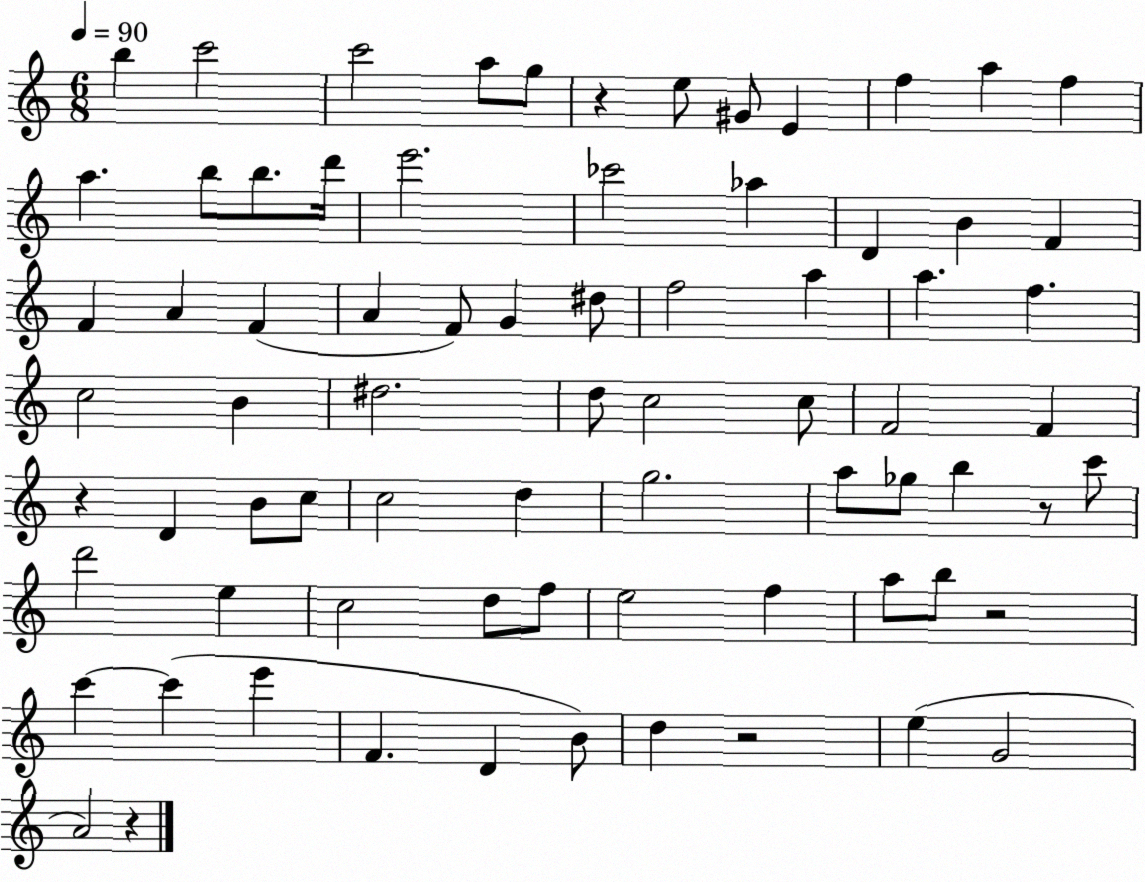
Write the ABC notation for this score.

X:1
T:
M:6/8
L:1/8
Q:1/4=90
K:C
b2 c'4 | c'4 a g | z2 e ^G E2 | f2 a2 f2 |
a3 b b3/2 d'/2 | e'6 | _c'4 _a2 | D2 B2 F2 |
F2 A2 (F2 | A2 F) G2 ^d | f4 a2 | a3 f3 |
c4 B2 | ^d6 | d c4 c | F4 F2 |
z2 D2 B c | c4 d2 | g6 | a _g b2 z c' |
d'4 e2 | c4 d f | e4 f2 | a b z4 |
c'2- (c'2 e'2 | F3 D2 B) | d2 z4 | (e2 G4 |
A4) z2 |]